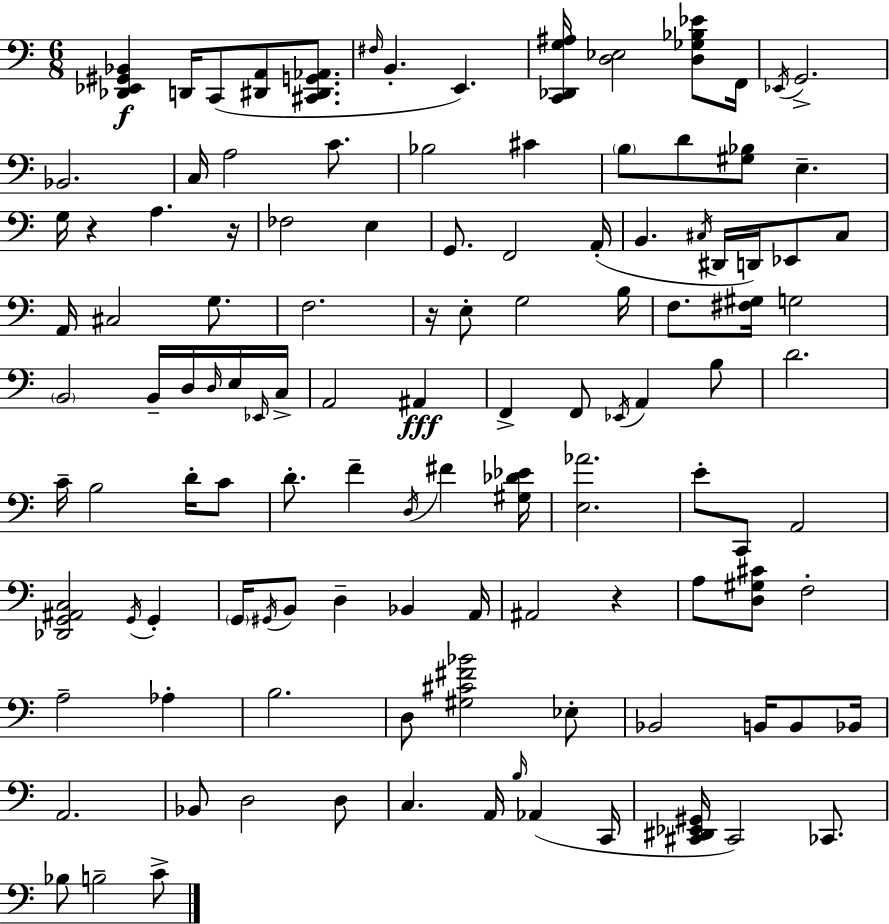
{
  \clef bass
  \numericTimeSignature
  \time 6/8
  \key c \major
  <des, ees, gis, bes,>4\f d,16 c,8( <dis, a,>8 <cis, dis, g, aes,>8. | \grace { fis16 } b,4.-. e,4.) | <c, des, g ais>16 <d ees>2 <d ges bes ees'>8 f,16 | \acciaccatura { ees,16 } g,2.-> | \break bes,2. | c16 a2 c'8. | bes2 cis'4 | \parenthesize b8 d'8 <gis bes>8 e4.-- | \break g16 r4 a4. r16 | fes2 e4 | g,8. f,2 a,16-.( | b,4. \acciaccatura { cis16 } dis,16 d,16) ees,8 cis8 | \break a,16 cis2 g8. | f2. | r16 e8-. g2 b16 | f8. <fis gis>16 g2 | \break \parenthesize b,2 b,16-- d16 \grace { d16 } e16 \grace { ees,16 } c16-> | a,2 ais,4\fff | f,4-> f,8 \acciaccatura { ees,16 } a,4 b8 | d'2. | \break c'16-- b2 d'16-. c'8 | d'8.-. f'4-- \acciaccatura { d16 } fis'4 <gis des' ees'>16 | <e aes'>2. | e'8-. c,8 a,2 | \break <des, g, ais, c>2 \acciaccatura { g,16 } g,4-. | \parenthesize g,16 \acciaccatura { gis,16 } b,8 d4-- bes,4 a,16 | ais,2 r4 | a8 <d gis cis'>8 f2-. | \break a2-- aes4-. | b2. | d8 <gis cis' fis' bes'>2 ees8-. | bes,2 b,16 b,8 bes,16 | \break a,2. | bes,8 d2 d8 | c4. a,16 \grace { b16 } aes,4( c,16 | <cis, dis, ees, gis,>16 cis,2) ces,8. | \break bes8 b2-- c'8-> | \bar "|."
}